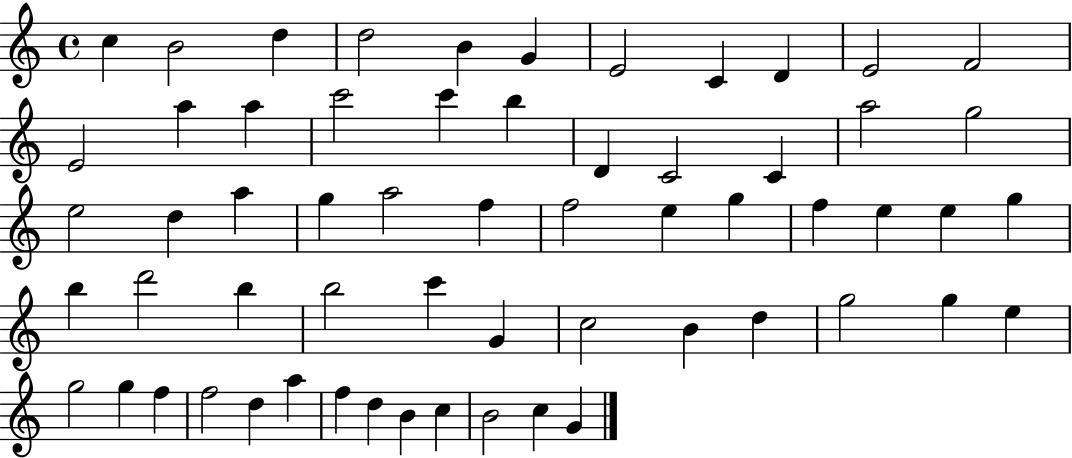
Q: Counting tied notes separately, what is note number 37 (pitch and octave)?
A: D6